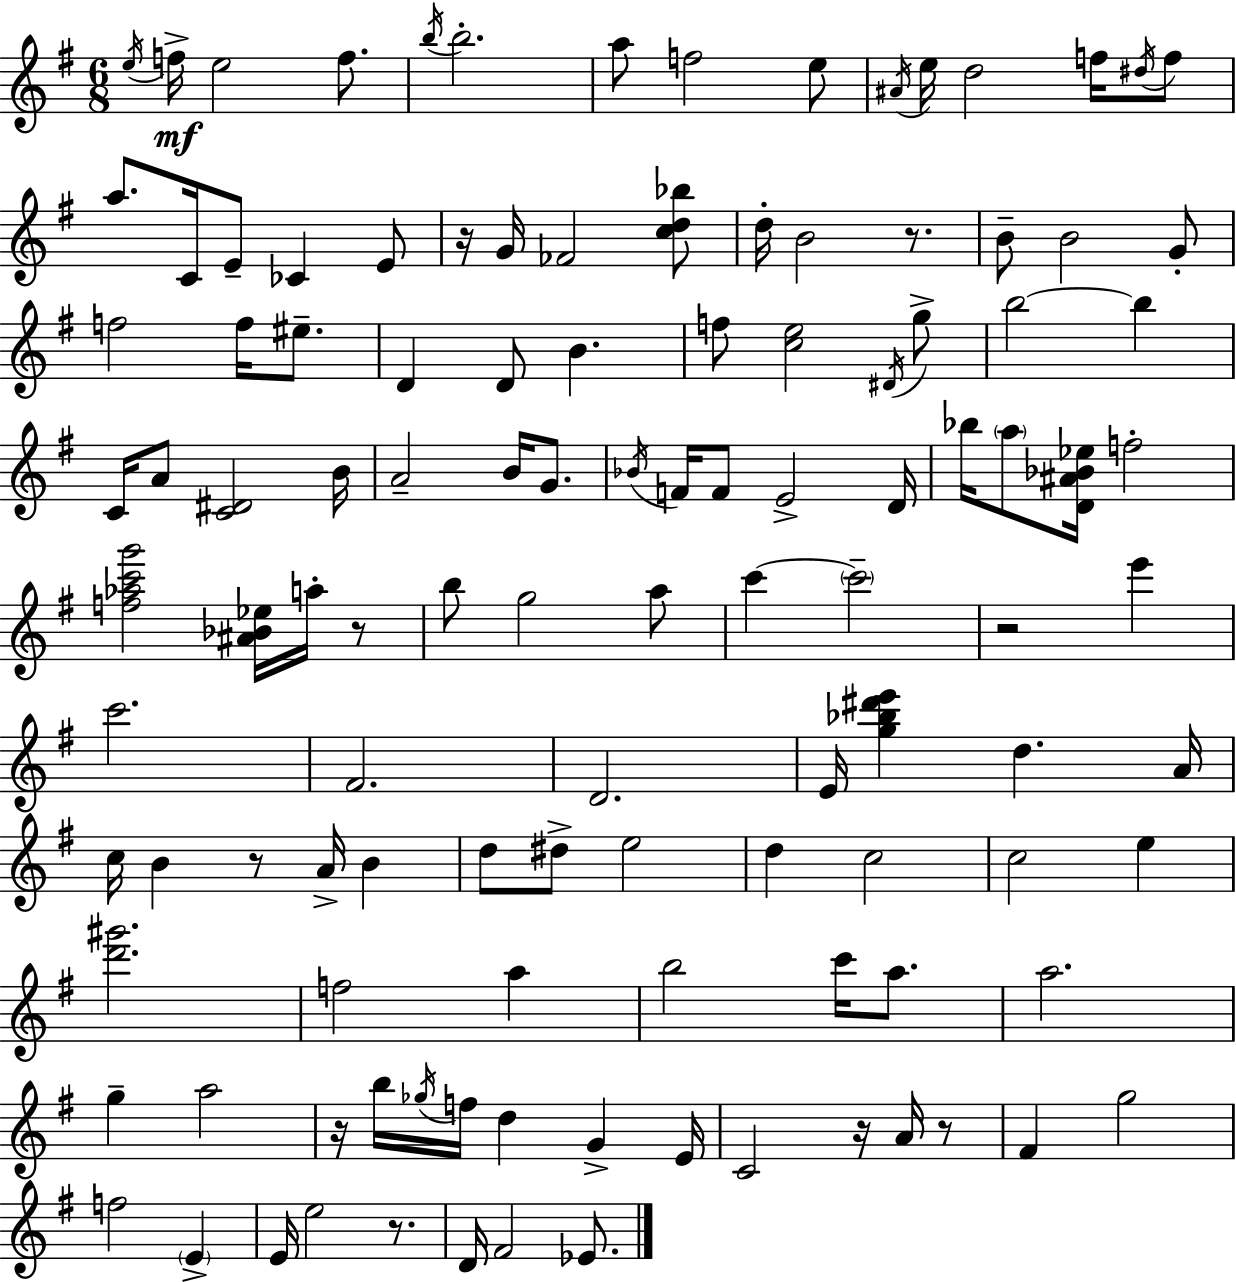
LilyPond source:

{
  \clef treble
  \numericTimeSignature
  \time 6/8
  \key g \major
  \acciaccatura { e''16 }\mf f''16-> e''2 f''8. | \acciaccatura { b''16 } b''2.-. | a''8 f''2 e''8 | \acciaccatura { ais'16 } e''16 d''2 f''16 \acciaccatura { dis''16 } f''8 | \break a''8. c'16 e'8-- ces'4 e'8 | r16 g'16 fes'2 <c'' d'' bes''>8 | d''16-. b'2 r8. | b'8-- b'2 g'8-. | \break f''2 f''16 eis''8.-- | d'4 d'8 b'4. | f''8 <c'' e''>2 \acciaccatura { dis'16 } g''8-> | b''2~ b''4 | \break c'16 a'8 <c' dis'>2 b'16 | a'2-- b'16 g'8. | \acciaccatura { bes'16 } f'16 f'8 e'2-> d'16 | bes''16 \parenthesize a''8 <d' ais' bes' ees''>16 f''2-. | \break <f'' aes'' c''' g'''>2 <ais' bes' ees''>16 a''16-. r8 | b''8 g''2 a''8 | c'''4~ \parenthesize c'''2-- | r2 e'''4 | \break c'''2. | fis'2. | d'2. | e'16 <g'' bes'' dis''' e'''>4 d''4. a'16 | \break c''16 b'4 r8 a'16-> b'4 | d''8 dis''8-> e''2 | d''4 c''2 | c''2 e''4 | \break <d''' gis'''>2. | f''2 a''4 | b''2 c'''16 a''8. | a''2. | \break g''4-- a''2 | r16 b''16 \acciaccatura { ges''16 } f''16 d''4 g'4-> e'16 | c'2 r16 a'16 r8 | fis'4 g''2 | \break f''2 \parenthesize e'4-> | e'16 e''2 r8. | d'16 fis'2 ees'8. | \bar "|."
}